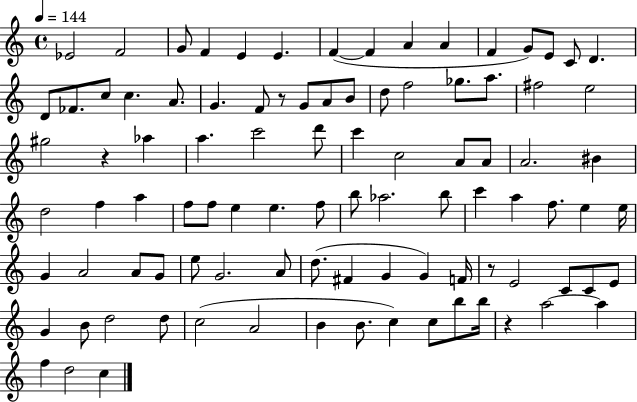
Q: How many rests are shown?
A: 4